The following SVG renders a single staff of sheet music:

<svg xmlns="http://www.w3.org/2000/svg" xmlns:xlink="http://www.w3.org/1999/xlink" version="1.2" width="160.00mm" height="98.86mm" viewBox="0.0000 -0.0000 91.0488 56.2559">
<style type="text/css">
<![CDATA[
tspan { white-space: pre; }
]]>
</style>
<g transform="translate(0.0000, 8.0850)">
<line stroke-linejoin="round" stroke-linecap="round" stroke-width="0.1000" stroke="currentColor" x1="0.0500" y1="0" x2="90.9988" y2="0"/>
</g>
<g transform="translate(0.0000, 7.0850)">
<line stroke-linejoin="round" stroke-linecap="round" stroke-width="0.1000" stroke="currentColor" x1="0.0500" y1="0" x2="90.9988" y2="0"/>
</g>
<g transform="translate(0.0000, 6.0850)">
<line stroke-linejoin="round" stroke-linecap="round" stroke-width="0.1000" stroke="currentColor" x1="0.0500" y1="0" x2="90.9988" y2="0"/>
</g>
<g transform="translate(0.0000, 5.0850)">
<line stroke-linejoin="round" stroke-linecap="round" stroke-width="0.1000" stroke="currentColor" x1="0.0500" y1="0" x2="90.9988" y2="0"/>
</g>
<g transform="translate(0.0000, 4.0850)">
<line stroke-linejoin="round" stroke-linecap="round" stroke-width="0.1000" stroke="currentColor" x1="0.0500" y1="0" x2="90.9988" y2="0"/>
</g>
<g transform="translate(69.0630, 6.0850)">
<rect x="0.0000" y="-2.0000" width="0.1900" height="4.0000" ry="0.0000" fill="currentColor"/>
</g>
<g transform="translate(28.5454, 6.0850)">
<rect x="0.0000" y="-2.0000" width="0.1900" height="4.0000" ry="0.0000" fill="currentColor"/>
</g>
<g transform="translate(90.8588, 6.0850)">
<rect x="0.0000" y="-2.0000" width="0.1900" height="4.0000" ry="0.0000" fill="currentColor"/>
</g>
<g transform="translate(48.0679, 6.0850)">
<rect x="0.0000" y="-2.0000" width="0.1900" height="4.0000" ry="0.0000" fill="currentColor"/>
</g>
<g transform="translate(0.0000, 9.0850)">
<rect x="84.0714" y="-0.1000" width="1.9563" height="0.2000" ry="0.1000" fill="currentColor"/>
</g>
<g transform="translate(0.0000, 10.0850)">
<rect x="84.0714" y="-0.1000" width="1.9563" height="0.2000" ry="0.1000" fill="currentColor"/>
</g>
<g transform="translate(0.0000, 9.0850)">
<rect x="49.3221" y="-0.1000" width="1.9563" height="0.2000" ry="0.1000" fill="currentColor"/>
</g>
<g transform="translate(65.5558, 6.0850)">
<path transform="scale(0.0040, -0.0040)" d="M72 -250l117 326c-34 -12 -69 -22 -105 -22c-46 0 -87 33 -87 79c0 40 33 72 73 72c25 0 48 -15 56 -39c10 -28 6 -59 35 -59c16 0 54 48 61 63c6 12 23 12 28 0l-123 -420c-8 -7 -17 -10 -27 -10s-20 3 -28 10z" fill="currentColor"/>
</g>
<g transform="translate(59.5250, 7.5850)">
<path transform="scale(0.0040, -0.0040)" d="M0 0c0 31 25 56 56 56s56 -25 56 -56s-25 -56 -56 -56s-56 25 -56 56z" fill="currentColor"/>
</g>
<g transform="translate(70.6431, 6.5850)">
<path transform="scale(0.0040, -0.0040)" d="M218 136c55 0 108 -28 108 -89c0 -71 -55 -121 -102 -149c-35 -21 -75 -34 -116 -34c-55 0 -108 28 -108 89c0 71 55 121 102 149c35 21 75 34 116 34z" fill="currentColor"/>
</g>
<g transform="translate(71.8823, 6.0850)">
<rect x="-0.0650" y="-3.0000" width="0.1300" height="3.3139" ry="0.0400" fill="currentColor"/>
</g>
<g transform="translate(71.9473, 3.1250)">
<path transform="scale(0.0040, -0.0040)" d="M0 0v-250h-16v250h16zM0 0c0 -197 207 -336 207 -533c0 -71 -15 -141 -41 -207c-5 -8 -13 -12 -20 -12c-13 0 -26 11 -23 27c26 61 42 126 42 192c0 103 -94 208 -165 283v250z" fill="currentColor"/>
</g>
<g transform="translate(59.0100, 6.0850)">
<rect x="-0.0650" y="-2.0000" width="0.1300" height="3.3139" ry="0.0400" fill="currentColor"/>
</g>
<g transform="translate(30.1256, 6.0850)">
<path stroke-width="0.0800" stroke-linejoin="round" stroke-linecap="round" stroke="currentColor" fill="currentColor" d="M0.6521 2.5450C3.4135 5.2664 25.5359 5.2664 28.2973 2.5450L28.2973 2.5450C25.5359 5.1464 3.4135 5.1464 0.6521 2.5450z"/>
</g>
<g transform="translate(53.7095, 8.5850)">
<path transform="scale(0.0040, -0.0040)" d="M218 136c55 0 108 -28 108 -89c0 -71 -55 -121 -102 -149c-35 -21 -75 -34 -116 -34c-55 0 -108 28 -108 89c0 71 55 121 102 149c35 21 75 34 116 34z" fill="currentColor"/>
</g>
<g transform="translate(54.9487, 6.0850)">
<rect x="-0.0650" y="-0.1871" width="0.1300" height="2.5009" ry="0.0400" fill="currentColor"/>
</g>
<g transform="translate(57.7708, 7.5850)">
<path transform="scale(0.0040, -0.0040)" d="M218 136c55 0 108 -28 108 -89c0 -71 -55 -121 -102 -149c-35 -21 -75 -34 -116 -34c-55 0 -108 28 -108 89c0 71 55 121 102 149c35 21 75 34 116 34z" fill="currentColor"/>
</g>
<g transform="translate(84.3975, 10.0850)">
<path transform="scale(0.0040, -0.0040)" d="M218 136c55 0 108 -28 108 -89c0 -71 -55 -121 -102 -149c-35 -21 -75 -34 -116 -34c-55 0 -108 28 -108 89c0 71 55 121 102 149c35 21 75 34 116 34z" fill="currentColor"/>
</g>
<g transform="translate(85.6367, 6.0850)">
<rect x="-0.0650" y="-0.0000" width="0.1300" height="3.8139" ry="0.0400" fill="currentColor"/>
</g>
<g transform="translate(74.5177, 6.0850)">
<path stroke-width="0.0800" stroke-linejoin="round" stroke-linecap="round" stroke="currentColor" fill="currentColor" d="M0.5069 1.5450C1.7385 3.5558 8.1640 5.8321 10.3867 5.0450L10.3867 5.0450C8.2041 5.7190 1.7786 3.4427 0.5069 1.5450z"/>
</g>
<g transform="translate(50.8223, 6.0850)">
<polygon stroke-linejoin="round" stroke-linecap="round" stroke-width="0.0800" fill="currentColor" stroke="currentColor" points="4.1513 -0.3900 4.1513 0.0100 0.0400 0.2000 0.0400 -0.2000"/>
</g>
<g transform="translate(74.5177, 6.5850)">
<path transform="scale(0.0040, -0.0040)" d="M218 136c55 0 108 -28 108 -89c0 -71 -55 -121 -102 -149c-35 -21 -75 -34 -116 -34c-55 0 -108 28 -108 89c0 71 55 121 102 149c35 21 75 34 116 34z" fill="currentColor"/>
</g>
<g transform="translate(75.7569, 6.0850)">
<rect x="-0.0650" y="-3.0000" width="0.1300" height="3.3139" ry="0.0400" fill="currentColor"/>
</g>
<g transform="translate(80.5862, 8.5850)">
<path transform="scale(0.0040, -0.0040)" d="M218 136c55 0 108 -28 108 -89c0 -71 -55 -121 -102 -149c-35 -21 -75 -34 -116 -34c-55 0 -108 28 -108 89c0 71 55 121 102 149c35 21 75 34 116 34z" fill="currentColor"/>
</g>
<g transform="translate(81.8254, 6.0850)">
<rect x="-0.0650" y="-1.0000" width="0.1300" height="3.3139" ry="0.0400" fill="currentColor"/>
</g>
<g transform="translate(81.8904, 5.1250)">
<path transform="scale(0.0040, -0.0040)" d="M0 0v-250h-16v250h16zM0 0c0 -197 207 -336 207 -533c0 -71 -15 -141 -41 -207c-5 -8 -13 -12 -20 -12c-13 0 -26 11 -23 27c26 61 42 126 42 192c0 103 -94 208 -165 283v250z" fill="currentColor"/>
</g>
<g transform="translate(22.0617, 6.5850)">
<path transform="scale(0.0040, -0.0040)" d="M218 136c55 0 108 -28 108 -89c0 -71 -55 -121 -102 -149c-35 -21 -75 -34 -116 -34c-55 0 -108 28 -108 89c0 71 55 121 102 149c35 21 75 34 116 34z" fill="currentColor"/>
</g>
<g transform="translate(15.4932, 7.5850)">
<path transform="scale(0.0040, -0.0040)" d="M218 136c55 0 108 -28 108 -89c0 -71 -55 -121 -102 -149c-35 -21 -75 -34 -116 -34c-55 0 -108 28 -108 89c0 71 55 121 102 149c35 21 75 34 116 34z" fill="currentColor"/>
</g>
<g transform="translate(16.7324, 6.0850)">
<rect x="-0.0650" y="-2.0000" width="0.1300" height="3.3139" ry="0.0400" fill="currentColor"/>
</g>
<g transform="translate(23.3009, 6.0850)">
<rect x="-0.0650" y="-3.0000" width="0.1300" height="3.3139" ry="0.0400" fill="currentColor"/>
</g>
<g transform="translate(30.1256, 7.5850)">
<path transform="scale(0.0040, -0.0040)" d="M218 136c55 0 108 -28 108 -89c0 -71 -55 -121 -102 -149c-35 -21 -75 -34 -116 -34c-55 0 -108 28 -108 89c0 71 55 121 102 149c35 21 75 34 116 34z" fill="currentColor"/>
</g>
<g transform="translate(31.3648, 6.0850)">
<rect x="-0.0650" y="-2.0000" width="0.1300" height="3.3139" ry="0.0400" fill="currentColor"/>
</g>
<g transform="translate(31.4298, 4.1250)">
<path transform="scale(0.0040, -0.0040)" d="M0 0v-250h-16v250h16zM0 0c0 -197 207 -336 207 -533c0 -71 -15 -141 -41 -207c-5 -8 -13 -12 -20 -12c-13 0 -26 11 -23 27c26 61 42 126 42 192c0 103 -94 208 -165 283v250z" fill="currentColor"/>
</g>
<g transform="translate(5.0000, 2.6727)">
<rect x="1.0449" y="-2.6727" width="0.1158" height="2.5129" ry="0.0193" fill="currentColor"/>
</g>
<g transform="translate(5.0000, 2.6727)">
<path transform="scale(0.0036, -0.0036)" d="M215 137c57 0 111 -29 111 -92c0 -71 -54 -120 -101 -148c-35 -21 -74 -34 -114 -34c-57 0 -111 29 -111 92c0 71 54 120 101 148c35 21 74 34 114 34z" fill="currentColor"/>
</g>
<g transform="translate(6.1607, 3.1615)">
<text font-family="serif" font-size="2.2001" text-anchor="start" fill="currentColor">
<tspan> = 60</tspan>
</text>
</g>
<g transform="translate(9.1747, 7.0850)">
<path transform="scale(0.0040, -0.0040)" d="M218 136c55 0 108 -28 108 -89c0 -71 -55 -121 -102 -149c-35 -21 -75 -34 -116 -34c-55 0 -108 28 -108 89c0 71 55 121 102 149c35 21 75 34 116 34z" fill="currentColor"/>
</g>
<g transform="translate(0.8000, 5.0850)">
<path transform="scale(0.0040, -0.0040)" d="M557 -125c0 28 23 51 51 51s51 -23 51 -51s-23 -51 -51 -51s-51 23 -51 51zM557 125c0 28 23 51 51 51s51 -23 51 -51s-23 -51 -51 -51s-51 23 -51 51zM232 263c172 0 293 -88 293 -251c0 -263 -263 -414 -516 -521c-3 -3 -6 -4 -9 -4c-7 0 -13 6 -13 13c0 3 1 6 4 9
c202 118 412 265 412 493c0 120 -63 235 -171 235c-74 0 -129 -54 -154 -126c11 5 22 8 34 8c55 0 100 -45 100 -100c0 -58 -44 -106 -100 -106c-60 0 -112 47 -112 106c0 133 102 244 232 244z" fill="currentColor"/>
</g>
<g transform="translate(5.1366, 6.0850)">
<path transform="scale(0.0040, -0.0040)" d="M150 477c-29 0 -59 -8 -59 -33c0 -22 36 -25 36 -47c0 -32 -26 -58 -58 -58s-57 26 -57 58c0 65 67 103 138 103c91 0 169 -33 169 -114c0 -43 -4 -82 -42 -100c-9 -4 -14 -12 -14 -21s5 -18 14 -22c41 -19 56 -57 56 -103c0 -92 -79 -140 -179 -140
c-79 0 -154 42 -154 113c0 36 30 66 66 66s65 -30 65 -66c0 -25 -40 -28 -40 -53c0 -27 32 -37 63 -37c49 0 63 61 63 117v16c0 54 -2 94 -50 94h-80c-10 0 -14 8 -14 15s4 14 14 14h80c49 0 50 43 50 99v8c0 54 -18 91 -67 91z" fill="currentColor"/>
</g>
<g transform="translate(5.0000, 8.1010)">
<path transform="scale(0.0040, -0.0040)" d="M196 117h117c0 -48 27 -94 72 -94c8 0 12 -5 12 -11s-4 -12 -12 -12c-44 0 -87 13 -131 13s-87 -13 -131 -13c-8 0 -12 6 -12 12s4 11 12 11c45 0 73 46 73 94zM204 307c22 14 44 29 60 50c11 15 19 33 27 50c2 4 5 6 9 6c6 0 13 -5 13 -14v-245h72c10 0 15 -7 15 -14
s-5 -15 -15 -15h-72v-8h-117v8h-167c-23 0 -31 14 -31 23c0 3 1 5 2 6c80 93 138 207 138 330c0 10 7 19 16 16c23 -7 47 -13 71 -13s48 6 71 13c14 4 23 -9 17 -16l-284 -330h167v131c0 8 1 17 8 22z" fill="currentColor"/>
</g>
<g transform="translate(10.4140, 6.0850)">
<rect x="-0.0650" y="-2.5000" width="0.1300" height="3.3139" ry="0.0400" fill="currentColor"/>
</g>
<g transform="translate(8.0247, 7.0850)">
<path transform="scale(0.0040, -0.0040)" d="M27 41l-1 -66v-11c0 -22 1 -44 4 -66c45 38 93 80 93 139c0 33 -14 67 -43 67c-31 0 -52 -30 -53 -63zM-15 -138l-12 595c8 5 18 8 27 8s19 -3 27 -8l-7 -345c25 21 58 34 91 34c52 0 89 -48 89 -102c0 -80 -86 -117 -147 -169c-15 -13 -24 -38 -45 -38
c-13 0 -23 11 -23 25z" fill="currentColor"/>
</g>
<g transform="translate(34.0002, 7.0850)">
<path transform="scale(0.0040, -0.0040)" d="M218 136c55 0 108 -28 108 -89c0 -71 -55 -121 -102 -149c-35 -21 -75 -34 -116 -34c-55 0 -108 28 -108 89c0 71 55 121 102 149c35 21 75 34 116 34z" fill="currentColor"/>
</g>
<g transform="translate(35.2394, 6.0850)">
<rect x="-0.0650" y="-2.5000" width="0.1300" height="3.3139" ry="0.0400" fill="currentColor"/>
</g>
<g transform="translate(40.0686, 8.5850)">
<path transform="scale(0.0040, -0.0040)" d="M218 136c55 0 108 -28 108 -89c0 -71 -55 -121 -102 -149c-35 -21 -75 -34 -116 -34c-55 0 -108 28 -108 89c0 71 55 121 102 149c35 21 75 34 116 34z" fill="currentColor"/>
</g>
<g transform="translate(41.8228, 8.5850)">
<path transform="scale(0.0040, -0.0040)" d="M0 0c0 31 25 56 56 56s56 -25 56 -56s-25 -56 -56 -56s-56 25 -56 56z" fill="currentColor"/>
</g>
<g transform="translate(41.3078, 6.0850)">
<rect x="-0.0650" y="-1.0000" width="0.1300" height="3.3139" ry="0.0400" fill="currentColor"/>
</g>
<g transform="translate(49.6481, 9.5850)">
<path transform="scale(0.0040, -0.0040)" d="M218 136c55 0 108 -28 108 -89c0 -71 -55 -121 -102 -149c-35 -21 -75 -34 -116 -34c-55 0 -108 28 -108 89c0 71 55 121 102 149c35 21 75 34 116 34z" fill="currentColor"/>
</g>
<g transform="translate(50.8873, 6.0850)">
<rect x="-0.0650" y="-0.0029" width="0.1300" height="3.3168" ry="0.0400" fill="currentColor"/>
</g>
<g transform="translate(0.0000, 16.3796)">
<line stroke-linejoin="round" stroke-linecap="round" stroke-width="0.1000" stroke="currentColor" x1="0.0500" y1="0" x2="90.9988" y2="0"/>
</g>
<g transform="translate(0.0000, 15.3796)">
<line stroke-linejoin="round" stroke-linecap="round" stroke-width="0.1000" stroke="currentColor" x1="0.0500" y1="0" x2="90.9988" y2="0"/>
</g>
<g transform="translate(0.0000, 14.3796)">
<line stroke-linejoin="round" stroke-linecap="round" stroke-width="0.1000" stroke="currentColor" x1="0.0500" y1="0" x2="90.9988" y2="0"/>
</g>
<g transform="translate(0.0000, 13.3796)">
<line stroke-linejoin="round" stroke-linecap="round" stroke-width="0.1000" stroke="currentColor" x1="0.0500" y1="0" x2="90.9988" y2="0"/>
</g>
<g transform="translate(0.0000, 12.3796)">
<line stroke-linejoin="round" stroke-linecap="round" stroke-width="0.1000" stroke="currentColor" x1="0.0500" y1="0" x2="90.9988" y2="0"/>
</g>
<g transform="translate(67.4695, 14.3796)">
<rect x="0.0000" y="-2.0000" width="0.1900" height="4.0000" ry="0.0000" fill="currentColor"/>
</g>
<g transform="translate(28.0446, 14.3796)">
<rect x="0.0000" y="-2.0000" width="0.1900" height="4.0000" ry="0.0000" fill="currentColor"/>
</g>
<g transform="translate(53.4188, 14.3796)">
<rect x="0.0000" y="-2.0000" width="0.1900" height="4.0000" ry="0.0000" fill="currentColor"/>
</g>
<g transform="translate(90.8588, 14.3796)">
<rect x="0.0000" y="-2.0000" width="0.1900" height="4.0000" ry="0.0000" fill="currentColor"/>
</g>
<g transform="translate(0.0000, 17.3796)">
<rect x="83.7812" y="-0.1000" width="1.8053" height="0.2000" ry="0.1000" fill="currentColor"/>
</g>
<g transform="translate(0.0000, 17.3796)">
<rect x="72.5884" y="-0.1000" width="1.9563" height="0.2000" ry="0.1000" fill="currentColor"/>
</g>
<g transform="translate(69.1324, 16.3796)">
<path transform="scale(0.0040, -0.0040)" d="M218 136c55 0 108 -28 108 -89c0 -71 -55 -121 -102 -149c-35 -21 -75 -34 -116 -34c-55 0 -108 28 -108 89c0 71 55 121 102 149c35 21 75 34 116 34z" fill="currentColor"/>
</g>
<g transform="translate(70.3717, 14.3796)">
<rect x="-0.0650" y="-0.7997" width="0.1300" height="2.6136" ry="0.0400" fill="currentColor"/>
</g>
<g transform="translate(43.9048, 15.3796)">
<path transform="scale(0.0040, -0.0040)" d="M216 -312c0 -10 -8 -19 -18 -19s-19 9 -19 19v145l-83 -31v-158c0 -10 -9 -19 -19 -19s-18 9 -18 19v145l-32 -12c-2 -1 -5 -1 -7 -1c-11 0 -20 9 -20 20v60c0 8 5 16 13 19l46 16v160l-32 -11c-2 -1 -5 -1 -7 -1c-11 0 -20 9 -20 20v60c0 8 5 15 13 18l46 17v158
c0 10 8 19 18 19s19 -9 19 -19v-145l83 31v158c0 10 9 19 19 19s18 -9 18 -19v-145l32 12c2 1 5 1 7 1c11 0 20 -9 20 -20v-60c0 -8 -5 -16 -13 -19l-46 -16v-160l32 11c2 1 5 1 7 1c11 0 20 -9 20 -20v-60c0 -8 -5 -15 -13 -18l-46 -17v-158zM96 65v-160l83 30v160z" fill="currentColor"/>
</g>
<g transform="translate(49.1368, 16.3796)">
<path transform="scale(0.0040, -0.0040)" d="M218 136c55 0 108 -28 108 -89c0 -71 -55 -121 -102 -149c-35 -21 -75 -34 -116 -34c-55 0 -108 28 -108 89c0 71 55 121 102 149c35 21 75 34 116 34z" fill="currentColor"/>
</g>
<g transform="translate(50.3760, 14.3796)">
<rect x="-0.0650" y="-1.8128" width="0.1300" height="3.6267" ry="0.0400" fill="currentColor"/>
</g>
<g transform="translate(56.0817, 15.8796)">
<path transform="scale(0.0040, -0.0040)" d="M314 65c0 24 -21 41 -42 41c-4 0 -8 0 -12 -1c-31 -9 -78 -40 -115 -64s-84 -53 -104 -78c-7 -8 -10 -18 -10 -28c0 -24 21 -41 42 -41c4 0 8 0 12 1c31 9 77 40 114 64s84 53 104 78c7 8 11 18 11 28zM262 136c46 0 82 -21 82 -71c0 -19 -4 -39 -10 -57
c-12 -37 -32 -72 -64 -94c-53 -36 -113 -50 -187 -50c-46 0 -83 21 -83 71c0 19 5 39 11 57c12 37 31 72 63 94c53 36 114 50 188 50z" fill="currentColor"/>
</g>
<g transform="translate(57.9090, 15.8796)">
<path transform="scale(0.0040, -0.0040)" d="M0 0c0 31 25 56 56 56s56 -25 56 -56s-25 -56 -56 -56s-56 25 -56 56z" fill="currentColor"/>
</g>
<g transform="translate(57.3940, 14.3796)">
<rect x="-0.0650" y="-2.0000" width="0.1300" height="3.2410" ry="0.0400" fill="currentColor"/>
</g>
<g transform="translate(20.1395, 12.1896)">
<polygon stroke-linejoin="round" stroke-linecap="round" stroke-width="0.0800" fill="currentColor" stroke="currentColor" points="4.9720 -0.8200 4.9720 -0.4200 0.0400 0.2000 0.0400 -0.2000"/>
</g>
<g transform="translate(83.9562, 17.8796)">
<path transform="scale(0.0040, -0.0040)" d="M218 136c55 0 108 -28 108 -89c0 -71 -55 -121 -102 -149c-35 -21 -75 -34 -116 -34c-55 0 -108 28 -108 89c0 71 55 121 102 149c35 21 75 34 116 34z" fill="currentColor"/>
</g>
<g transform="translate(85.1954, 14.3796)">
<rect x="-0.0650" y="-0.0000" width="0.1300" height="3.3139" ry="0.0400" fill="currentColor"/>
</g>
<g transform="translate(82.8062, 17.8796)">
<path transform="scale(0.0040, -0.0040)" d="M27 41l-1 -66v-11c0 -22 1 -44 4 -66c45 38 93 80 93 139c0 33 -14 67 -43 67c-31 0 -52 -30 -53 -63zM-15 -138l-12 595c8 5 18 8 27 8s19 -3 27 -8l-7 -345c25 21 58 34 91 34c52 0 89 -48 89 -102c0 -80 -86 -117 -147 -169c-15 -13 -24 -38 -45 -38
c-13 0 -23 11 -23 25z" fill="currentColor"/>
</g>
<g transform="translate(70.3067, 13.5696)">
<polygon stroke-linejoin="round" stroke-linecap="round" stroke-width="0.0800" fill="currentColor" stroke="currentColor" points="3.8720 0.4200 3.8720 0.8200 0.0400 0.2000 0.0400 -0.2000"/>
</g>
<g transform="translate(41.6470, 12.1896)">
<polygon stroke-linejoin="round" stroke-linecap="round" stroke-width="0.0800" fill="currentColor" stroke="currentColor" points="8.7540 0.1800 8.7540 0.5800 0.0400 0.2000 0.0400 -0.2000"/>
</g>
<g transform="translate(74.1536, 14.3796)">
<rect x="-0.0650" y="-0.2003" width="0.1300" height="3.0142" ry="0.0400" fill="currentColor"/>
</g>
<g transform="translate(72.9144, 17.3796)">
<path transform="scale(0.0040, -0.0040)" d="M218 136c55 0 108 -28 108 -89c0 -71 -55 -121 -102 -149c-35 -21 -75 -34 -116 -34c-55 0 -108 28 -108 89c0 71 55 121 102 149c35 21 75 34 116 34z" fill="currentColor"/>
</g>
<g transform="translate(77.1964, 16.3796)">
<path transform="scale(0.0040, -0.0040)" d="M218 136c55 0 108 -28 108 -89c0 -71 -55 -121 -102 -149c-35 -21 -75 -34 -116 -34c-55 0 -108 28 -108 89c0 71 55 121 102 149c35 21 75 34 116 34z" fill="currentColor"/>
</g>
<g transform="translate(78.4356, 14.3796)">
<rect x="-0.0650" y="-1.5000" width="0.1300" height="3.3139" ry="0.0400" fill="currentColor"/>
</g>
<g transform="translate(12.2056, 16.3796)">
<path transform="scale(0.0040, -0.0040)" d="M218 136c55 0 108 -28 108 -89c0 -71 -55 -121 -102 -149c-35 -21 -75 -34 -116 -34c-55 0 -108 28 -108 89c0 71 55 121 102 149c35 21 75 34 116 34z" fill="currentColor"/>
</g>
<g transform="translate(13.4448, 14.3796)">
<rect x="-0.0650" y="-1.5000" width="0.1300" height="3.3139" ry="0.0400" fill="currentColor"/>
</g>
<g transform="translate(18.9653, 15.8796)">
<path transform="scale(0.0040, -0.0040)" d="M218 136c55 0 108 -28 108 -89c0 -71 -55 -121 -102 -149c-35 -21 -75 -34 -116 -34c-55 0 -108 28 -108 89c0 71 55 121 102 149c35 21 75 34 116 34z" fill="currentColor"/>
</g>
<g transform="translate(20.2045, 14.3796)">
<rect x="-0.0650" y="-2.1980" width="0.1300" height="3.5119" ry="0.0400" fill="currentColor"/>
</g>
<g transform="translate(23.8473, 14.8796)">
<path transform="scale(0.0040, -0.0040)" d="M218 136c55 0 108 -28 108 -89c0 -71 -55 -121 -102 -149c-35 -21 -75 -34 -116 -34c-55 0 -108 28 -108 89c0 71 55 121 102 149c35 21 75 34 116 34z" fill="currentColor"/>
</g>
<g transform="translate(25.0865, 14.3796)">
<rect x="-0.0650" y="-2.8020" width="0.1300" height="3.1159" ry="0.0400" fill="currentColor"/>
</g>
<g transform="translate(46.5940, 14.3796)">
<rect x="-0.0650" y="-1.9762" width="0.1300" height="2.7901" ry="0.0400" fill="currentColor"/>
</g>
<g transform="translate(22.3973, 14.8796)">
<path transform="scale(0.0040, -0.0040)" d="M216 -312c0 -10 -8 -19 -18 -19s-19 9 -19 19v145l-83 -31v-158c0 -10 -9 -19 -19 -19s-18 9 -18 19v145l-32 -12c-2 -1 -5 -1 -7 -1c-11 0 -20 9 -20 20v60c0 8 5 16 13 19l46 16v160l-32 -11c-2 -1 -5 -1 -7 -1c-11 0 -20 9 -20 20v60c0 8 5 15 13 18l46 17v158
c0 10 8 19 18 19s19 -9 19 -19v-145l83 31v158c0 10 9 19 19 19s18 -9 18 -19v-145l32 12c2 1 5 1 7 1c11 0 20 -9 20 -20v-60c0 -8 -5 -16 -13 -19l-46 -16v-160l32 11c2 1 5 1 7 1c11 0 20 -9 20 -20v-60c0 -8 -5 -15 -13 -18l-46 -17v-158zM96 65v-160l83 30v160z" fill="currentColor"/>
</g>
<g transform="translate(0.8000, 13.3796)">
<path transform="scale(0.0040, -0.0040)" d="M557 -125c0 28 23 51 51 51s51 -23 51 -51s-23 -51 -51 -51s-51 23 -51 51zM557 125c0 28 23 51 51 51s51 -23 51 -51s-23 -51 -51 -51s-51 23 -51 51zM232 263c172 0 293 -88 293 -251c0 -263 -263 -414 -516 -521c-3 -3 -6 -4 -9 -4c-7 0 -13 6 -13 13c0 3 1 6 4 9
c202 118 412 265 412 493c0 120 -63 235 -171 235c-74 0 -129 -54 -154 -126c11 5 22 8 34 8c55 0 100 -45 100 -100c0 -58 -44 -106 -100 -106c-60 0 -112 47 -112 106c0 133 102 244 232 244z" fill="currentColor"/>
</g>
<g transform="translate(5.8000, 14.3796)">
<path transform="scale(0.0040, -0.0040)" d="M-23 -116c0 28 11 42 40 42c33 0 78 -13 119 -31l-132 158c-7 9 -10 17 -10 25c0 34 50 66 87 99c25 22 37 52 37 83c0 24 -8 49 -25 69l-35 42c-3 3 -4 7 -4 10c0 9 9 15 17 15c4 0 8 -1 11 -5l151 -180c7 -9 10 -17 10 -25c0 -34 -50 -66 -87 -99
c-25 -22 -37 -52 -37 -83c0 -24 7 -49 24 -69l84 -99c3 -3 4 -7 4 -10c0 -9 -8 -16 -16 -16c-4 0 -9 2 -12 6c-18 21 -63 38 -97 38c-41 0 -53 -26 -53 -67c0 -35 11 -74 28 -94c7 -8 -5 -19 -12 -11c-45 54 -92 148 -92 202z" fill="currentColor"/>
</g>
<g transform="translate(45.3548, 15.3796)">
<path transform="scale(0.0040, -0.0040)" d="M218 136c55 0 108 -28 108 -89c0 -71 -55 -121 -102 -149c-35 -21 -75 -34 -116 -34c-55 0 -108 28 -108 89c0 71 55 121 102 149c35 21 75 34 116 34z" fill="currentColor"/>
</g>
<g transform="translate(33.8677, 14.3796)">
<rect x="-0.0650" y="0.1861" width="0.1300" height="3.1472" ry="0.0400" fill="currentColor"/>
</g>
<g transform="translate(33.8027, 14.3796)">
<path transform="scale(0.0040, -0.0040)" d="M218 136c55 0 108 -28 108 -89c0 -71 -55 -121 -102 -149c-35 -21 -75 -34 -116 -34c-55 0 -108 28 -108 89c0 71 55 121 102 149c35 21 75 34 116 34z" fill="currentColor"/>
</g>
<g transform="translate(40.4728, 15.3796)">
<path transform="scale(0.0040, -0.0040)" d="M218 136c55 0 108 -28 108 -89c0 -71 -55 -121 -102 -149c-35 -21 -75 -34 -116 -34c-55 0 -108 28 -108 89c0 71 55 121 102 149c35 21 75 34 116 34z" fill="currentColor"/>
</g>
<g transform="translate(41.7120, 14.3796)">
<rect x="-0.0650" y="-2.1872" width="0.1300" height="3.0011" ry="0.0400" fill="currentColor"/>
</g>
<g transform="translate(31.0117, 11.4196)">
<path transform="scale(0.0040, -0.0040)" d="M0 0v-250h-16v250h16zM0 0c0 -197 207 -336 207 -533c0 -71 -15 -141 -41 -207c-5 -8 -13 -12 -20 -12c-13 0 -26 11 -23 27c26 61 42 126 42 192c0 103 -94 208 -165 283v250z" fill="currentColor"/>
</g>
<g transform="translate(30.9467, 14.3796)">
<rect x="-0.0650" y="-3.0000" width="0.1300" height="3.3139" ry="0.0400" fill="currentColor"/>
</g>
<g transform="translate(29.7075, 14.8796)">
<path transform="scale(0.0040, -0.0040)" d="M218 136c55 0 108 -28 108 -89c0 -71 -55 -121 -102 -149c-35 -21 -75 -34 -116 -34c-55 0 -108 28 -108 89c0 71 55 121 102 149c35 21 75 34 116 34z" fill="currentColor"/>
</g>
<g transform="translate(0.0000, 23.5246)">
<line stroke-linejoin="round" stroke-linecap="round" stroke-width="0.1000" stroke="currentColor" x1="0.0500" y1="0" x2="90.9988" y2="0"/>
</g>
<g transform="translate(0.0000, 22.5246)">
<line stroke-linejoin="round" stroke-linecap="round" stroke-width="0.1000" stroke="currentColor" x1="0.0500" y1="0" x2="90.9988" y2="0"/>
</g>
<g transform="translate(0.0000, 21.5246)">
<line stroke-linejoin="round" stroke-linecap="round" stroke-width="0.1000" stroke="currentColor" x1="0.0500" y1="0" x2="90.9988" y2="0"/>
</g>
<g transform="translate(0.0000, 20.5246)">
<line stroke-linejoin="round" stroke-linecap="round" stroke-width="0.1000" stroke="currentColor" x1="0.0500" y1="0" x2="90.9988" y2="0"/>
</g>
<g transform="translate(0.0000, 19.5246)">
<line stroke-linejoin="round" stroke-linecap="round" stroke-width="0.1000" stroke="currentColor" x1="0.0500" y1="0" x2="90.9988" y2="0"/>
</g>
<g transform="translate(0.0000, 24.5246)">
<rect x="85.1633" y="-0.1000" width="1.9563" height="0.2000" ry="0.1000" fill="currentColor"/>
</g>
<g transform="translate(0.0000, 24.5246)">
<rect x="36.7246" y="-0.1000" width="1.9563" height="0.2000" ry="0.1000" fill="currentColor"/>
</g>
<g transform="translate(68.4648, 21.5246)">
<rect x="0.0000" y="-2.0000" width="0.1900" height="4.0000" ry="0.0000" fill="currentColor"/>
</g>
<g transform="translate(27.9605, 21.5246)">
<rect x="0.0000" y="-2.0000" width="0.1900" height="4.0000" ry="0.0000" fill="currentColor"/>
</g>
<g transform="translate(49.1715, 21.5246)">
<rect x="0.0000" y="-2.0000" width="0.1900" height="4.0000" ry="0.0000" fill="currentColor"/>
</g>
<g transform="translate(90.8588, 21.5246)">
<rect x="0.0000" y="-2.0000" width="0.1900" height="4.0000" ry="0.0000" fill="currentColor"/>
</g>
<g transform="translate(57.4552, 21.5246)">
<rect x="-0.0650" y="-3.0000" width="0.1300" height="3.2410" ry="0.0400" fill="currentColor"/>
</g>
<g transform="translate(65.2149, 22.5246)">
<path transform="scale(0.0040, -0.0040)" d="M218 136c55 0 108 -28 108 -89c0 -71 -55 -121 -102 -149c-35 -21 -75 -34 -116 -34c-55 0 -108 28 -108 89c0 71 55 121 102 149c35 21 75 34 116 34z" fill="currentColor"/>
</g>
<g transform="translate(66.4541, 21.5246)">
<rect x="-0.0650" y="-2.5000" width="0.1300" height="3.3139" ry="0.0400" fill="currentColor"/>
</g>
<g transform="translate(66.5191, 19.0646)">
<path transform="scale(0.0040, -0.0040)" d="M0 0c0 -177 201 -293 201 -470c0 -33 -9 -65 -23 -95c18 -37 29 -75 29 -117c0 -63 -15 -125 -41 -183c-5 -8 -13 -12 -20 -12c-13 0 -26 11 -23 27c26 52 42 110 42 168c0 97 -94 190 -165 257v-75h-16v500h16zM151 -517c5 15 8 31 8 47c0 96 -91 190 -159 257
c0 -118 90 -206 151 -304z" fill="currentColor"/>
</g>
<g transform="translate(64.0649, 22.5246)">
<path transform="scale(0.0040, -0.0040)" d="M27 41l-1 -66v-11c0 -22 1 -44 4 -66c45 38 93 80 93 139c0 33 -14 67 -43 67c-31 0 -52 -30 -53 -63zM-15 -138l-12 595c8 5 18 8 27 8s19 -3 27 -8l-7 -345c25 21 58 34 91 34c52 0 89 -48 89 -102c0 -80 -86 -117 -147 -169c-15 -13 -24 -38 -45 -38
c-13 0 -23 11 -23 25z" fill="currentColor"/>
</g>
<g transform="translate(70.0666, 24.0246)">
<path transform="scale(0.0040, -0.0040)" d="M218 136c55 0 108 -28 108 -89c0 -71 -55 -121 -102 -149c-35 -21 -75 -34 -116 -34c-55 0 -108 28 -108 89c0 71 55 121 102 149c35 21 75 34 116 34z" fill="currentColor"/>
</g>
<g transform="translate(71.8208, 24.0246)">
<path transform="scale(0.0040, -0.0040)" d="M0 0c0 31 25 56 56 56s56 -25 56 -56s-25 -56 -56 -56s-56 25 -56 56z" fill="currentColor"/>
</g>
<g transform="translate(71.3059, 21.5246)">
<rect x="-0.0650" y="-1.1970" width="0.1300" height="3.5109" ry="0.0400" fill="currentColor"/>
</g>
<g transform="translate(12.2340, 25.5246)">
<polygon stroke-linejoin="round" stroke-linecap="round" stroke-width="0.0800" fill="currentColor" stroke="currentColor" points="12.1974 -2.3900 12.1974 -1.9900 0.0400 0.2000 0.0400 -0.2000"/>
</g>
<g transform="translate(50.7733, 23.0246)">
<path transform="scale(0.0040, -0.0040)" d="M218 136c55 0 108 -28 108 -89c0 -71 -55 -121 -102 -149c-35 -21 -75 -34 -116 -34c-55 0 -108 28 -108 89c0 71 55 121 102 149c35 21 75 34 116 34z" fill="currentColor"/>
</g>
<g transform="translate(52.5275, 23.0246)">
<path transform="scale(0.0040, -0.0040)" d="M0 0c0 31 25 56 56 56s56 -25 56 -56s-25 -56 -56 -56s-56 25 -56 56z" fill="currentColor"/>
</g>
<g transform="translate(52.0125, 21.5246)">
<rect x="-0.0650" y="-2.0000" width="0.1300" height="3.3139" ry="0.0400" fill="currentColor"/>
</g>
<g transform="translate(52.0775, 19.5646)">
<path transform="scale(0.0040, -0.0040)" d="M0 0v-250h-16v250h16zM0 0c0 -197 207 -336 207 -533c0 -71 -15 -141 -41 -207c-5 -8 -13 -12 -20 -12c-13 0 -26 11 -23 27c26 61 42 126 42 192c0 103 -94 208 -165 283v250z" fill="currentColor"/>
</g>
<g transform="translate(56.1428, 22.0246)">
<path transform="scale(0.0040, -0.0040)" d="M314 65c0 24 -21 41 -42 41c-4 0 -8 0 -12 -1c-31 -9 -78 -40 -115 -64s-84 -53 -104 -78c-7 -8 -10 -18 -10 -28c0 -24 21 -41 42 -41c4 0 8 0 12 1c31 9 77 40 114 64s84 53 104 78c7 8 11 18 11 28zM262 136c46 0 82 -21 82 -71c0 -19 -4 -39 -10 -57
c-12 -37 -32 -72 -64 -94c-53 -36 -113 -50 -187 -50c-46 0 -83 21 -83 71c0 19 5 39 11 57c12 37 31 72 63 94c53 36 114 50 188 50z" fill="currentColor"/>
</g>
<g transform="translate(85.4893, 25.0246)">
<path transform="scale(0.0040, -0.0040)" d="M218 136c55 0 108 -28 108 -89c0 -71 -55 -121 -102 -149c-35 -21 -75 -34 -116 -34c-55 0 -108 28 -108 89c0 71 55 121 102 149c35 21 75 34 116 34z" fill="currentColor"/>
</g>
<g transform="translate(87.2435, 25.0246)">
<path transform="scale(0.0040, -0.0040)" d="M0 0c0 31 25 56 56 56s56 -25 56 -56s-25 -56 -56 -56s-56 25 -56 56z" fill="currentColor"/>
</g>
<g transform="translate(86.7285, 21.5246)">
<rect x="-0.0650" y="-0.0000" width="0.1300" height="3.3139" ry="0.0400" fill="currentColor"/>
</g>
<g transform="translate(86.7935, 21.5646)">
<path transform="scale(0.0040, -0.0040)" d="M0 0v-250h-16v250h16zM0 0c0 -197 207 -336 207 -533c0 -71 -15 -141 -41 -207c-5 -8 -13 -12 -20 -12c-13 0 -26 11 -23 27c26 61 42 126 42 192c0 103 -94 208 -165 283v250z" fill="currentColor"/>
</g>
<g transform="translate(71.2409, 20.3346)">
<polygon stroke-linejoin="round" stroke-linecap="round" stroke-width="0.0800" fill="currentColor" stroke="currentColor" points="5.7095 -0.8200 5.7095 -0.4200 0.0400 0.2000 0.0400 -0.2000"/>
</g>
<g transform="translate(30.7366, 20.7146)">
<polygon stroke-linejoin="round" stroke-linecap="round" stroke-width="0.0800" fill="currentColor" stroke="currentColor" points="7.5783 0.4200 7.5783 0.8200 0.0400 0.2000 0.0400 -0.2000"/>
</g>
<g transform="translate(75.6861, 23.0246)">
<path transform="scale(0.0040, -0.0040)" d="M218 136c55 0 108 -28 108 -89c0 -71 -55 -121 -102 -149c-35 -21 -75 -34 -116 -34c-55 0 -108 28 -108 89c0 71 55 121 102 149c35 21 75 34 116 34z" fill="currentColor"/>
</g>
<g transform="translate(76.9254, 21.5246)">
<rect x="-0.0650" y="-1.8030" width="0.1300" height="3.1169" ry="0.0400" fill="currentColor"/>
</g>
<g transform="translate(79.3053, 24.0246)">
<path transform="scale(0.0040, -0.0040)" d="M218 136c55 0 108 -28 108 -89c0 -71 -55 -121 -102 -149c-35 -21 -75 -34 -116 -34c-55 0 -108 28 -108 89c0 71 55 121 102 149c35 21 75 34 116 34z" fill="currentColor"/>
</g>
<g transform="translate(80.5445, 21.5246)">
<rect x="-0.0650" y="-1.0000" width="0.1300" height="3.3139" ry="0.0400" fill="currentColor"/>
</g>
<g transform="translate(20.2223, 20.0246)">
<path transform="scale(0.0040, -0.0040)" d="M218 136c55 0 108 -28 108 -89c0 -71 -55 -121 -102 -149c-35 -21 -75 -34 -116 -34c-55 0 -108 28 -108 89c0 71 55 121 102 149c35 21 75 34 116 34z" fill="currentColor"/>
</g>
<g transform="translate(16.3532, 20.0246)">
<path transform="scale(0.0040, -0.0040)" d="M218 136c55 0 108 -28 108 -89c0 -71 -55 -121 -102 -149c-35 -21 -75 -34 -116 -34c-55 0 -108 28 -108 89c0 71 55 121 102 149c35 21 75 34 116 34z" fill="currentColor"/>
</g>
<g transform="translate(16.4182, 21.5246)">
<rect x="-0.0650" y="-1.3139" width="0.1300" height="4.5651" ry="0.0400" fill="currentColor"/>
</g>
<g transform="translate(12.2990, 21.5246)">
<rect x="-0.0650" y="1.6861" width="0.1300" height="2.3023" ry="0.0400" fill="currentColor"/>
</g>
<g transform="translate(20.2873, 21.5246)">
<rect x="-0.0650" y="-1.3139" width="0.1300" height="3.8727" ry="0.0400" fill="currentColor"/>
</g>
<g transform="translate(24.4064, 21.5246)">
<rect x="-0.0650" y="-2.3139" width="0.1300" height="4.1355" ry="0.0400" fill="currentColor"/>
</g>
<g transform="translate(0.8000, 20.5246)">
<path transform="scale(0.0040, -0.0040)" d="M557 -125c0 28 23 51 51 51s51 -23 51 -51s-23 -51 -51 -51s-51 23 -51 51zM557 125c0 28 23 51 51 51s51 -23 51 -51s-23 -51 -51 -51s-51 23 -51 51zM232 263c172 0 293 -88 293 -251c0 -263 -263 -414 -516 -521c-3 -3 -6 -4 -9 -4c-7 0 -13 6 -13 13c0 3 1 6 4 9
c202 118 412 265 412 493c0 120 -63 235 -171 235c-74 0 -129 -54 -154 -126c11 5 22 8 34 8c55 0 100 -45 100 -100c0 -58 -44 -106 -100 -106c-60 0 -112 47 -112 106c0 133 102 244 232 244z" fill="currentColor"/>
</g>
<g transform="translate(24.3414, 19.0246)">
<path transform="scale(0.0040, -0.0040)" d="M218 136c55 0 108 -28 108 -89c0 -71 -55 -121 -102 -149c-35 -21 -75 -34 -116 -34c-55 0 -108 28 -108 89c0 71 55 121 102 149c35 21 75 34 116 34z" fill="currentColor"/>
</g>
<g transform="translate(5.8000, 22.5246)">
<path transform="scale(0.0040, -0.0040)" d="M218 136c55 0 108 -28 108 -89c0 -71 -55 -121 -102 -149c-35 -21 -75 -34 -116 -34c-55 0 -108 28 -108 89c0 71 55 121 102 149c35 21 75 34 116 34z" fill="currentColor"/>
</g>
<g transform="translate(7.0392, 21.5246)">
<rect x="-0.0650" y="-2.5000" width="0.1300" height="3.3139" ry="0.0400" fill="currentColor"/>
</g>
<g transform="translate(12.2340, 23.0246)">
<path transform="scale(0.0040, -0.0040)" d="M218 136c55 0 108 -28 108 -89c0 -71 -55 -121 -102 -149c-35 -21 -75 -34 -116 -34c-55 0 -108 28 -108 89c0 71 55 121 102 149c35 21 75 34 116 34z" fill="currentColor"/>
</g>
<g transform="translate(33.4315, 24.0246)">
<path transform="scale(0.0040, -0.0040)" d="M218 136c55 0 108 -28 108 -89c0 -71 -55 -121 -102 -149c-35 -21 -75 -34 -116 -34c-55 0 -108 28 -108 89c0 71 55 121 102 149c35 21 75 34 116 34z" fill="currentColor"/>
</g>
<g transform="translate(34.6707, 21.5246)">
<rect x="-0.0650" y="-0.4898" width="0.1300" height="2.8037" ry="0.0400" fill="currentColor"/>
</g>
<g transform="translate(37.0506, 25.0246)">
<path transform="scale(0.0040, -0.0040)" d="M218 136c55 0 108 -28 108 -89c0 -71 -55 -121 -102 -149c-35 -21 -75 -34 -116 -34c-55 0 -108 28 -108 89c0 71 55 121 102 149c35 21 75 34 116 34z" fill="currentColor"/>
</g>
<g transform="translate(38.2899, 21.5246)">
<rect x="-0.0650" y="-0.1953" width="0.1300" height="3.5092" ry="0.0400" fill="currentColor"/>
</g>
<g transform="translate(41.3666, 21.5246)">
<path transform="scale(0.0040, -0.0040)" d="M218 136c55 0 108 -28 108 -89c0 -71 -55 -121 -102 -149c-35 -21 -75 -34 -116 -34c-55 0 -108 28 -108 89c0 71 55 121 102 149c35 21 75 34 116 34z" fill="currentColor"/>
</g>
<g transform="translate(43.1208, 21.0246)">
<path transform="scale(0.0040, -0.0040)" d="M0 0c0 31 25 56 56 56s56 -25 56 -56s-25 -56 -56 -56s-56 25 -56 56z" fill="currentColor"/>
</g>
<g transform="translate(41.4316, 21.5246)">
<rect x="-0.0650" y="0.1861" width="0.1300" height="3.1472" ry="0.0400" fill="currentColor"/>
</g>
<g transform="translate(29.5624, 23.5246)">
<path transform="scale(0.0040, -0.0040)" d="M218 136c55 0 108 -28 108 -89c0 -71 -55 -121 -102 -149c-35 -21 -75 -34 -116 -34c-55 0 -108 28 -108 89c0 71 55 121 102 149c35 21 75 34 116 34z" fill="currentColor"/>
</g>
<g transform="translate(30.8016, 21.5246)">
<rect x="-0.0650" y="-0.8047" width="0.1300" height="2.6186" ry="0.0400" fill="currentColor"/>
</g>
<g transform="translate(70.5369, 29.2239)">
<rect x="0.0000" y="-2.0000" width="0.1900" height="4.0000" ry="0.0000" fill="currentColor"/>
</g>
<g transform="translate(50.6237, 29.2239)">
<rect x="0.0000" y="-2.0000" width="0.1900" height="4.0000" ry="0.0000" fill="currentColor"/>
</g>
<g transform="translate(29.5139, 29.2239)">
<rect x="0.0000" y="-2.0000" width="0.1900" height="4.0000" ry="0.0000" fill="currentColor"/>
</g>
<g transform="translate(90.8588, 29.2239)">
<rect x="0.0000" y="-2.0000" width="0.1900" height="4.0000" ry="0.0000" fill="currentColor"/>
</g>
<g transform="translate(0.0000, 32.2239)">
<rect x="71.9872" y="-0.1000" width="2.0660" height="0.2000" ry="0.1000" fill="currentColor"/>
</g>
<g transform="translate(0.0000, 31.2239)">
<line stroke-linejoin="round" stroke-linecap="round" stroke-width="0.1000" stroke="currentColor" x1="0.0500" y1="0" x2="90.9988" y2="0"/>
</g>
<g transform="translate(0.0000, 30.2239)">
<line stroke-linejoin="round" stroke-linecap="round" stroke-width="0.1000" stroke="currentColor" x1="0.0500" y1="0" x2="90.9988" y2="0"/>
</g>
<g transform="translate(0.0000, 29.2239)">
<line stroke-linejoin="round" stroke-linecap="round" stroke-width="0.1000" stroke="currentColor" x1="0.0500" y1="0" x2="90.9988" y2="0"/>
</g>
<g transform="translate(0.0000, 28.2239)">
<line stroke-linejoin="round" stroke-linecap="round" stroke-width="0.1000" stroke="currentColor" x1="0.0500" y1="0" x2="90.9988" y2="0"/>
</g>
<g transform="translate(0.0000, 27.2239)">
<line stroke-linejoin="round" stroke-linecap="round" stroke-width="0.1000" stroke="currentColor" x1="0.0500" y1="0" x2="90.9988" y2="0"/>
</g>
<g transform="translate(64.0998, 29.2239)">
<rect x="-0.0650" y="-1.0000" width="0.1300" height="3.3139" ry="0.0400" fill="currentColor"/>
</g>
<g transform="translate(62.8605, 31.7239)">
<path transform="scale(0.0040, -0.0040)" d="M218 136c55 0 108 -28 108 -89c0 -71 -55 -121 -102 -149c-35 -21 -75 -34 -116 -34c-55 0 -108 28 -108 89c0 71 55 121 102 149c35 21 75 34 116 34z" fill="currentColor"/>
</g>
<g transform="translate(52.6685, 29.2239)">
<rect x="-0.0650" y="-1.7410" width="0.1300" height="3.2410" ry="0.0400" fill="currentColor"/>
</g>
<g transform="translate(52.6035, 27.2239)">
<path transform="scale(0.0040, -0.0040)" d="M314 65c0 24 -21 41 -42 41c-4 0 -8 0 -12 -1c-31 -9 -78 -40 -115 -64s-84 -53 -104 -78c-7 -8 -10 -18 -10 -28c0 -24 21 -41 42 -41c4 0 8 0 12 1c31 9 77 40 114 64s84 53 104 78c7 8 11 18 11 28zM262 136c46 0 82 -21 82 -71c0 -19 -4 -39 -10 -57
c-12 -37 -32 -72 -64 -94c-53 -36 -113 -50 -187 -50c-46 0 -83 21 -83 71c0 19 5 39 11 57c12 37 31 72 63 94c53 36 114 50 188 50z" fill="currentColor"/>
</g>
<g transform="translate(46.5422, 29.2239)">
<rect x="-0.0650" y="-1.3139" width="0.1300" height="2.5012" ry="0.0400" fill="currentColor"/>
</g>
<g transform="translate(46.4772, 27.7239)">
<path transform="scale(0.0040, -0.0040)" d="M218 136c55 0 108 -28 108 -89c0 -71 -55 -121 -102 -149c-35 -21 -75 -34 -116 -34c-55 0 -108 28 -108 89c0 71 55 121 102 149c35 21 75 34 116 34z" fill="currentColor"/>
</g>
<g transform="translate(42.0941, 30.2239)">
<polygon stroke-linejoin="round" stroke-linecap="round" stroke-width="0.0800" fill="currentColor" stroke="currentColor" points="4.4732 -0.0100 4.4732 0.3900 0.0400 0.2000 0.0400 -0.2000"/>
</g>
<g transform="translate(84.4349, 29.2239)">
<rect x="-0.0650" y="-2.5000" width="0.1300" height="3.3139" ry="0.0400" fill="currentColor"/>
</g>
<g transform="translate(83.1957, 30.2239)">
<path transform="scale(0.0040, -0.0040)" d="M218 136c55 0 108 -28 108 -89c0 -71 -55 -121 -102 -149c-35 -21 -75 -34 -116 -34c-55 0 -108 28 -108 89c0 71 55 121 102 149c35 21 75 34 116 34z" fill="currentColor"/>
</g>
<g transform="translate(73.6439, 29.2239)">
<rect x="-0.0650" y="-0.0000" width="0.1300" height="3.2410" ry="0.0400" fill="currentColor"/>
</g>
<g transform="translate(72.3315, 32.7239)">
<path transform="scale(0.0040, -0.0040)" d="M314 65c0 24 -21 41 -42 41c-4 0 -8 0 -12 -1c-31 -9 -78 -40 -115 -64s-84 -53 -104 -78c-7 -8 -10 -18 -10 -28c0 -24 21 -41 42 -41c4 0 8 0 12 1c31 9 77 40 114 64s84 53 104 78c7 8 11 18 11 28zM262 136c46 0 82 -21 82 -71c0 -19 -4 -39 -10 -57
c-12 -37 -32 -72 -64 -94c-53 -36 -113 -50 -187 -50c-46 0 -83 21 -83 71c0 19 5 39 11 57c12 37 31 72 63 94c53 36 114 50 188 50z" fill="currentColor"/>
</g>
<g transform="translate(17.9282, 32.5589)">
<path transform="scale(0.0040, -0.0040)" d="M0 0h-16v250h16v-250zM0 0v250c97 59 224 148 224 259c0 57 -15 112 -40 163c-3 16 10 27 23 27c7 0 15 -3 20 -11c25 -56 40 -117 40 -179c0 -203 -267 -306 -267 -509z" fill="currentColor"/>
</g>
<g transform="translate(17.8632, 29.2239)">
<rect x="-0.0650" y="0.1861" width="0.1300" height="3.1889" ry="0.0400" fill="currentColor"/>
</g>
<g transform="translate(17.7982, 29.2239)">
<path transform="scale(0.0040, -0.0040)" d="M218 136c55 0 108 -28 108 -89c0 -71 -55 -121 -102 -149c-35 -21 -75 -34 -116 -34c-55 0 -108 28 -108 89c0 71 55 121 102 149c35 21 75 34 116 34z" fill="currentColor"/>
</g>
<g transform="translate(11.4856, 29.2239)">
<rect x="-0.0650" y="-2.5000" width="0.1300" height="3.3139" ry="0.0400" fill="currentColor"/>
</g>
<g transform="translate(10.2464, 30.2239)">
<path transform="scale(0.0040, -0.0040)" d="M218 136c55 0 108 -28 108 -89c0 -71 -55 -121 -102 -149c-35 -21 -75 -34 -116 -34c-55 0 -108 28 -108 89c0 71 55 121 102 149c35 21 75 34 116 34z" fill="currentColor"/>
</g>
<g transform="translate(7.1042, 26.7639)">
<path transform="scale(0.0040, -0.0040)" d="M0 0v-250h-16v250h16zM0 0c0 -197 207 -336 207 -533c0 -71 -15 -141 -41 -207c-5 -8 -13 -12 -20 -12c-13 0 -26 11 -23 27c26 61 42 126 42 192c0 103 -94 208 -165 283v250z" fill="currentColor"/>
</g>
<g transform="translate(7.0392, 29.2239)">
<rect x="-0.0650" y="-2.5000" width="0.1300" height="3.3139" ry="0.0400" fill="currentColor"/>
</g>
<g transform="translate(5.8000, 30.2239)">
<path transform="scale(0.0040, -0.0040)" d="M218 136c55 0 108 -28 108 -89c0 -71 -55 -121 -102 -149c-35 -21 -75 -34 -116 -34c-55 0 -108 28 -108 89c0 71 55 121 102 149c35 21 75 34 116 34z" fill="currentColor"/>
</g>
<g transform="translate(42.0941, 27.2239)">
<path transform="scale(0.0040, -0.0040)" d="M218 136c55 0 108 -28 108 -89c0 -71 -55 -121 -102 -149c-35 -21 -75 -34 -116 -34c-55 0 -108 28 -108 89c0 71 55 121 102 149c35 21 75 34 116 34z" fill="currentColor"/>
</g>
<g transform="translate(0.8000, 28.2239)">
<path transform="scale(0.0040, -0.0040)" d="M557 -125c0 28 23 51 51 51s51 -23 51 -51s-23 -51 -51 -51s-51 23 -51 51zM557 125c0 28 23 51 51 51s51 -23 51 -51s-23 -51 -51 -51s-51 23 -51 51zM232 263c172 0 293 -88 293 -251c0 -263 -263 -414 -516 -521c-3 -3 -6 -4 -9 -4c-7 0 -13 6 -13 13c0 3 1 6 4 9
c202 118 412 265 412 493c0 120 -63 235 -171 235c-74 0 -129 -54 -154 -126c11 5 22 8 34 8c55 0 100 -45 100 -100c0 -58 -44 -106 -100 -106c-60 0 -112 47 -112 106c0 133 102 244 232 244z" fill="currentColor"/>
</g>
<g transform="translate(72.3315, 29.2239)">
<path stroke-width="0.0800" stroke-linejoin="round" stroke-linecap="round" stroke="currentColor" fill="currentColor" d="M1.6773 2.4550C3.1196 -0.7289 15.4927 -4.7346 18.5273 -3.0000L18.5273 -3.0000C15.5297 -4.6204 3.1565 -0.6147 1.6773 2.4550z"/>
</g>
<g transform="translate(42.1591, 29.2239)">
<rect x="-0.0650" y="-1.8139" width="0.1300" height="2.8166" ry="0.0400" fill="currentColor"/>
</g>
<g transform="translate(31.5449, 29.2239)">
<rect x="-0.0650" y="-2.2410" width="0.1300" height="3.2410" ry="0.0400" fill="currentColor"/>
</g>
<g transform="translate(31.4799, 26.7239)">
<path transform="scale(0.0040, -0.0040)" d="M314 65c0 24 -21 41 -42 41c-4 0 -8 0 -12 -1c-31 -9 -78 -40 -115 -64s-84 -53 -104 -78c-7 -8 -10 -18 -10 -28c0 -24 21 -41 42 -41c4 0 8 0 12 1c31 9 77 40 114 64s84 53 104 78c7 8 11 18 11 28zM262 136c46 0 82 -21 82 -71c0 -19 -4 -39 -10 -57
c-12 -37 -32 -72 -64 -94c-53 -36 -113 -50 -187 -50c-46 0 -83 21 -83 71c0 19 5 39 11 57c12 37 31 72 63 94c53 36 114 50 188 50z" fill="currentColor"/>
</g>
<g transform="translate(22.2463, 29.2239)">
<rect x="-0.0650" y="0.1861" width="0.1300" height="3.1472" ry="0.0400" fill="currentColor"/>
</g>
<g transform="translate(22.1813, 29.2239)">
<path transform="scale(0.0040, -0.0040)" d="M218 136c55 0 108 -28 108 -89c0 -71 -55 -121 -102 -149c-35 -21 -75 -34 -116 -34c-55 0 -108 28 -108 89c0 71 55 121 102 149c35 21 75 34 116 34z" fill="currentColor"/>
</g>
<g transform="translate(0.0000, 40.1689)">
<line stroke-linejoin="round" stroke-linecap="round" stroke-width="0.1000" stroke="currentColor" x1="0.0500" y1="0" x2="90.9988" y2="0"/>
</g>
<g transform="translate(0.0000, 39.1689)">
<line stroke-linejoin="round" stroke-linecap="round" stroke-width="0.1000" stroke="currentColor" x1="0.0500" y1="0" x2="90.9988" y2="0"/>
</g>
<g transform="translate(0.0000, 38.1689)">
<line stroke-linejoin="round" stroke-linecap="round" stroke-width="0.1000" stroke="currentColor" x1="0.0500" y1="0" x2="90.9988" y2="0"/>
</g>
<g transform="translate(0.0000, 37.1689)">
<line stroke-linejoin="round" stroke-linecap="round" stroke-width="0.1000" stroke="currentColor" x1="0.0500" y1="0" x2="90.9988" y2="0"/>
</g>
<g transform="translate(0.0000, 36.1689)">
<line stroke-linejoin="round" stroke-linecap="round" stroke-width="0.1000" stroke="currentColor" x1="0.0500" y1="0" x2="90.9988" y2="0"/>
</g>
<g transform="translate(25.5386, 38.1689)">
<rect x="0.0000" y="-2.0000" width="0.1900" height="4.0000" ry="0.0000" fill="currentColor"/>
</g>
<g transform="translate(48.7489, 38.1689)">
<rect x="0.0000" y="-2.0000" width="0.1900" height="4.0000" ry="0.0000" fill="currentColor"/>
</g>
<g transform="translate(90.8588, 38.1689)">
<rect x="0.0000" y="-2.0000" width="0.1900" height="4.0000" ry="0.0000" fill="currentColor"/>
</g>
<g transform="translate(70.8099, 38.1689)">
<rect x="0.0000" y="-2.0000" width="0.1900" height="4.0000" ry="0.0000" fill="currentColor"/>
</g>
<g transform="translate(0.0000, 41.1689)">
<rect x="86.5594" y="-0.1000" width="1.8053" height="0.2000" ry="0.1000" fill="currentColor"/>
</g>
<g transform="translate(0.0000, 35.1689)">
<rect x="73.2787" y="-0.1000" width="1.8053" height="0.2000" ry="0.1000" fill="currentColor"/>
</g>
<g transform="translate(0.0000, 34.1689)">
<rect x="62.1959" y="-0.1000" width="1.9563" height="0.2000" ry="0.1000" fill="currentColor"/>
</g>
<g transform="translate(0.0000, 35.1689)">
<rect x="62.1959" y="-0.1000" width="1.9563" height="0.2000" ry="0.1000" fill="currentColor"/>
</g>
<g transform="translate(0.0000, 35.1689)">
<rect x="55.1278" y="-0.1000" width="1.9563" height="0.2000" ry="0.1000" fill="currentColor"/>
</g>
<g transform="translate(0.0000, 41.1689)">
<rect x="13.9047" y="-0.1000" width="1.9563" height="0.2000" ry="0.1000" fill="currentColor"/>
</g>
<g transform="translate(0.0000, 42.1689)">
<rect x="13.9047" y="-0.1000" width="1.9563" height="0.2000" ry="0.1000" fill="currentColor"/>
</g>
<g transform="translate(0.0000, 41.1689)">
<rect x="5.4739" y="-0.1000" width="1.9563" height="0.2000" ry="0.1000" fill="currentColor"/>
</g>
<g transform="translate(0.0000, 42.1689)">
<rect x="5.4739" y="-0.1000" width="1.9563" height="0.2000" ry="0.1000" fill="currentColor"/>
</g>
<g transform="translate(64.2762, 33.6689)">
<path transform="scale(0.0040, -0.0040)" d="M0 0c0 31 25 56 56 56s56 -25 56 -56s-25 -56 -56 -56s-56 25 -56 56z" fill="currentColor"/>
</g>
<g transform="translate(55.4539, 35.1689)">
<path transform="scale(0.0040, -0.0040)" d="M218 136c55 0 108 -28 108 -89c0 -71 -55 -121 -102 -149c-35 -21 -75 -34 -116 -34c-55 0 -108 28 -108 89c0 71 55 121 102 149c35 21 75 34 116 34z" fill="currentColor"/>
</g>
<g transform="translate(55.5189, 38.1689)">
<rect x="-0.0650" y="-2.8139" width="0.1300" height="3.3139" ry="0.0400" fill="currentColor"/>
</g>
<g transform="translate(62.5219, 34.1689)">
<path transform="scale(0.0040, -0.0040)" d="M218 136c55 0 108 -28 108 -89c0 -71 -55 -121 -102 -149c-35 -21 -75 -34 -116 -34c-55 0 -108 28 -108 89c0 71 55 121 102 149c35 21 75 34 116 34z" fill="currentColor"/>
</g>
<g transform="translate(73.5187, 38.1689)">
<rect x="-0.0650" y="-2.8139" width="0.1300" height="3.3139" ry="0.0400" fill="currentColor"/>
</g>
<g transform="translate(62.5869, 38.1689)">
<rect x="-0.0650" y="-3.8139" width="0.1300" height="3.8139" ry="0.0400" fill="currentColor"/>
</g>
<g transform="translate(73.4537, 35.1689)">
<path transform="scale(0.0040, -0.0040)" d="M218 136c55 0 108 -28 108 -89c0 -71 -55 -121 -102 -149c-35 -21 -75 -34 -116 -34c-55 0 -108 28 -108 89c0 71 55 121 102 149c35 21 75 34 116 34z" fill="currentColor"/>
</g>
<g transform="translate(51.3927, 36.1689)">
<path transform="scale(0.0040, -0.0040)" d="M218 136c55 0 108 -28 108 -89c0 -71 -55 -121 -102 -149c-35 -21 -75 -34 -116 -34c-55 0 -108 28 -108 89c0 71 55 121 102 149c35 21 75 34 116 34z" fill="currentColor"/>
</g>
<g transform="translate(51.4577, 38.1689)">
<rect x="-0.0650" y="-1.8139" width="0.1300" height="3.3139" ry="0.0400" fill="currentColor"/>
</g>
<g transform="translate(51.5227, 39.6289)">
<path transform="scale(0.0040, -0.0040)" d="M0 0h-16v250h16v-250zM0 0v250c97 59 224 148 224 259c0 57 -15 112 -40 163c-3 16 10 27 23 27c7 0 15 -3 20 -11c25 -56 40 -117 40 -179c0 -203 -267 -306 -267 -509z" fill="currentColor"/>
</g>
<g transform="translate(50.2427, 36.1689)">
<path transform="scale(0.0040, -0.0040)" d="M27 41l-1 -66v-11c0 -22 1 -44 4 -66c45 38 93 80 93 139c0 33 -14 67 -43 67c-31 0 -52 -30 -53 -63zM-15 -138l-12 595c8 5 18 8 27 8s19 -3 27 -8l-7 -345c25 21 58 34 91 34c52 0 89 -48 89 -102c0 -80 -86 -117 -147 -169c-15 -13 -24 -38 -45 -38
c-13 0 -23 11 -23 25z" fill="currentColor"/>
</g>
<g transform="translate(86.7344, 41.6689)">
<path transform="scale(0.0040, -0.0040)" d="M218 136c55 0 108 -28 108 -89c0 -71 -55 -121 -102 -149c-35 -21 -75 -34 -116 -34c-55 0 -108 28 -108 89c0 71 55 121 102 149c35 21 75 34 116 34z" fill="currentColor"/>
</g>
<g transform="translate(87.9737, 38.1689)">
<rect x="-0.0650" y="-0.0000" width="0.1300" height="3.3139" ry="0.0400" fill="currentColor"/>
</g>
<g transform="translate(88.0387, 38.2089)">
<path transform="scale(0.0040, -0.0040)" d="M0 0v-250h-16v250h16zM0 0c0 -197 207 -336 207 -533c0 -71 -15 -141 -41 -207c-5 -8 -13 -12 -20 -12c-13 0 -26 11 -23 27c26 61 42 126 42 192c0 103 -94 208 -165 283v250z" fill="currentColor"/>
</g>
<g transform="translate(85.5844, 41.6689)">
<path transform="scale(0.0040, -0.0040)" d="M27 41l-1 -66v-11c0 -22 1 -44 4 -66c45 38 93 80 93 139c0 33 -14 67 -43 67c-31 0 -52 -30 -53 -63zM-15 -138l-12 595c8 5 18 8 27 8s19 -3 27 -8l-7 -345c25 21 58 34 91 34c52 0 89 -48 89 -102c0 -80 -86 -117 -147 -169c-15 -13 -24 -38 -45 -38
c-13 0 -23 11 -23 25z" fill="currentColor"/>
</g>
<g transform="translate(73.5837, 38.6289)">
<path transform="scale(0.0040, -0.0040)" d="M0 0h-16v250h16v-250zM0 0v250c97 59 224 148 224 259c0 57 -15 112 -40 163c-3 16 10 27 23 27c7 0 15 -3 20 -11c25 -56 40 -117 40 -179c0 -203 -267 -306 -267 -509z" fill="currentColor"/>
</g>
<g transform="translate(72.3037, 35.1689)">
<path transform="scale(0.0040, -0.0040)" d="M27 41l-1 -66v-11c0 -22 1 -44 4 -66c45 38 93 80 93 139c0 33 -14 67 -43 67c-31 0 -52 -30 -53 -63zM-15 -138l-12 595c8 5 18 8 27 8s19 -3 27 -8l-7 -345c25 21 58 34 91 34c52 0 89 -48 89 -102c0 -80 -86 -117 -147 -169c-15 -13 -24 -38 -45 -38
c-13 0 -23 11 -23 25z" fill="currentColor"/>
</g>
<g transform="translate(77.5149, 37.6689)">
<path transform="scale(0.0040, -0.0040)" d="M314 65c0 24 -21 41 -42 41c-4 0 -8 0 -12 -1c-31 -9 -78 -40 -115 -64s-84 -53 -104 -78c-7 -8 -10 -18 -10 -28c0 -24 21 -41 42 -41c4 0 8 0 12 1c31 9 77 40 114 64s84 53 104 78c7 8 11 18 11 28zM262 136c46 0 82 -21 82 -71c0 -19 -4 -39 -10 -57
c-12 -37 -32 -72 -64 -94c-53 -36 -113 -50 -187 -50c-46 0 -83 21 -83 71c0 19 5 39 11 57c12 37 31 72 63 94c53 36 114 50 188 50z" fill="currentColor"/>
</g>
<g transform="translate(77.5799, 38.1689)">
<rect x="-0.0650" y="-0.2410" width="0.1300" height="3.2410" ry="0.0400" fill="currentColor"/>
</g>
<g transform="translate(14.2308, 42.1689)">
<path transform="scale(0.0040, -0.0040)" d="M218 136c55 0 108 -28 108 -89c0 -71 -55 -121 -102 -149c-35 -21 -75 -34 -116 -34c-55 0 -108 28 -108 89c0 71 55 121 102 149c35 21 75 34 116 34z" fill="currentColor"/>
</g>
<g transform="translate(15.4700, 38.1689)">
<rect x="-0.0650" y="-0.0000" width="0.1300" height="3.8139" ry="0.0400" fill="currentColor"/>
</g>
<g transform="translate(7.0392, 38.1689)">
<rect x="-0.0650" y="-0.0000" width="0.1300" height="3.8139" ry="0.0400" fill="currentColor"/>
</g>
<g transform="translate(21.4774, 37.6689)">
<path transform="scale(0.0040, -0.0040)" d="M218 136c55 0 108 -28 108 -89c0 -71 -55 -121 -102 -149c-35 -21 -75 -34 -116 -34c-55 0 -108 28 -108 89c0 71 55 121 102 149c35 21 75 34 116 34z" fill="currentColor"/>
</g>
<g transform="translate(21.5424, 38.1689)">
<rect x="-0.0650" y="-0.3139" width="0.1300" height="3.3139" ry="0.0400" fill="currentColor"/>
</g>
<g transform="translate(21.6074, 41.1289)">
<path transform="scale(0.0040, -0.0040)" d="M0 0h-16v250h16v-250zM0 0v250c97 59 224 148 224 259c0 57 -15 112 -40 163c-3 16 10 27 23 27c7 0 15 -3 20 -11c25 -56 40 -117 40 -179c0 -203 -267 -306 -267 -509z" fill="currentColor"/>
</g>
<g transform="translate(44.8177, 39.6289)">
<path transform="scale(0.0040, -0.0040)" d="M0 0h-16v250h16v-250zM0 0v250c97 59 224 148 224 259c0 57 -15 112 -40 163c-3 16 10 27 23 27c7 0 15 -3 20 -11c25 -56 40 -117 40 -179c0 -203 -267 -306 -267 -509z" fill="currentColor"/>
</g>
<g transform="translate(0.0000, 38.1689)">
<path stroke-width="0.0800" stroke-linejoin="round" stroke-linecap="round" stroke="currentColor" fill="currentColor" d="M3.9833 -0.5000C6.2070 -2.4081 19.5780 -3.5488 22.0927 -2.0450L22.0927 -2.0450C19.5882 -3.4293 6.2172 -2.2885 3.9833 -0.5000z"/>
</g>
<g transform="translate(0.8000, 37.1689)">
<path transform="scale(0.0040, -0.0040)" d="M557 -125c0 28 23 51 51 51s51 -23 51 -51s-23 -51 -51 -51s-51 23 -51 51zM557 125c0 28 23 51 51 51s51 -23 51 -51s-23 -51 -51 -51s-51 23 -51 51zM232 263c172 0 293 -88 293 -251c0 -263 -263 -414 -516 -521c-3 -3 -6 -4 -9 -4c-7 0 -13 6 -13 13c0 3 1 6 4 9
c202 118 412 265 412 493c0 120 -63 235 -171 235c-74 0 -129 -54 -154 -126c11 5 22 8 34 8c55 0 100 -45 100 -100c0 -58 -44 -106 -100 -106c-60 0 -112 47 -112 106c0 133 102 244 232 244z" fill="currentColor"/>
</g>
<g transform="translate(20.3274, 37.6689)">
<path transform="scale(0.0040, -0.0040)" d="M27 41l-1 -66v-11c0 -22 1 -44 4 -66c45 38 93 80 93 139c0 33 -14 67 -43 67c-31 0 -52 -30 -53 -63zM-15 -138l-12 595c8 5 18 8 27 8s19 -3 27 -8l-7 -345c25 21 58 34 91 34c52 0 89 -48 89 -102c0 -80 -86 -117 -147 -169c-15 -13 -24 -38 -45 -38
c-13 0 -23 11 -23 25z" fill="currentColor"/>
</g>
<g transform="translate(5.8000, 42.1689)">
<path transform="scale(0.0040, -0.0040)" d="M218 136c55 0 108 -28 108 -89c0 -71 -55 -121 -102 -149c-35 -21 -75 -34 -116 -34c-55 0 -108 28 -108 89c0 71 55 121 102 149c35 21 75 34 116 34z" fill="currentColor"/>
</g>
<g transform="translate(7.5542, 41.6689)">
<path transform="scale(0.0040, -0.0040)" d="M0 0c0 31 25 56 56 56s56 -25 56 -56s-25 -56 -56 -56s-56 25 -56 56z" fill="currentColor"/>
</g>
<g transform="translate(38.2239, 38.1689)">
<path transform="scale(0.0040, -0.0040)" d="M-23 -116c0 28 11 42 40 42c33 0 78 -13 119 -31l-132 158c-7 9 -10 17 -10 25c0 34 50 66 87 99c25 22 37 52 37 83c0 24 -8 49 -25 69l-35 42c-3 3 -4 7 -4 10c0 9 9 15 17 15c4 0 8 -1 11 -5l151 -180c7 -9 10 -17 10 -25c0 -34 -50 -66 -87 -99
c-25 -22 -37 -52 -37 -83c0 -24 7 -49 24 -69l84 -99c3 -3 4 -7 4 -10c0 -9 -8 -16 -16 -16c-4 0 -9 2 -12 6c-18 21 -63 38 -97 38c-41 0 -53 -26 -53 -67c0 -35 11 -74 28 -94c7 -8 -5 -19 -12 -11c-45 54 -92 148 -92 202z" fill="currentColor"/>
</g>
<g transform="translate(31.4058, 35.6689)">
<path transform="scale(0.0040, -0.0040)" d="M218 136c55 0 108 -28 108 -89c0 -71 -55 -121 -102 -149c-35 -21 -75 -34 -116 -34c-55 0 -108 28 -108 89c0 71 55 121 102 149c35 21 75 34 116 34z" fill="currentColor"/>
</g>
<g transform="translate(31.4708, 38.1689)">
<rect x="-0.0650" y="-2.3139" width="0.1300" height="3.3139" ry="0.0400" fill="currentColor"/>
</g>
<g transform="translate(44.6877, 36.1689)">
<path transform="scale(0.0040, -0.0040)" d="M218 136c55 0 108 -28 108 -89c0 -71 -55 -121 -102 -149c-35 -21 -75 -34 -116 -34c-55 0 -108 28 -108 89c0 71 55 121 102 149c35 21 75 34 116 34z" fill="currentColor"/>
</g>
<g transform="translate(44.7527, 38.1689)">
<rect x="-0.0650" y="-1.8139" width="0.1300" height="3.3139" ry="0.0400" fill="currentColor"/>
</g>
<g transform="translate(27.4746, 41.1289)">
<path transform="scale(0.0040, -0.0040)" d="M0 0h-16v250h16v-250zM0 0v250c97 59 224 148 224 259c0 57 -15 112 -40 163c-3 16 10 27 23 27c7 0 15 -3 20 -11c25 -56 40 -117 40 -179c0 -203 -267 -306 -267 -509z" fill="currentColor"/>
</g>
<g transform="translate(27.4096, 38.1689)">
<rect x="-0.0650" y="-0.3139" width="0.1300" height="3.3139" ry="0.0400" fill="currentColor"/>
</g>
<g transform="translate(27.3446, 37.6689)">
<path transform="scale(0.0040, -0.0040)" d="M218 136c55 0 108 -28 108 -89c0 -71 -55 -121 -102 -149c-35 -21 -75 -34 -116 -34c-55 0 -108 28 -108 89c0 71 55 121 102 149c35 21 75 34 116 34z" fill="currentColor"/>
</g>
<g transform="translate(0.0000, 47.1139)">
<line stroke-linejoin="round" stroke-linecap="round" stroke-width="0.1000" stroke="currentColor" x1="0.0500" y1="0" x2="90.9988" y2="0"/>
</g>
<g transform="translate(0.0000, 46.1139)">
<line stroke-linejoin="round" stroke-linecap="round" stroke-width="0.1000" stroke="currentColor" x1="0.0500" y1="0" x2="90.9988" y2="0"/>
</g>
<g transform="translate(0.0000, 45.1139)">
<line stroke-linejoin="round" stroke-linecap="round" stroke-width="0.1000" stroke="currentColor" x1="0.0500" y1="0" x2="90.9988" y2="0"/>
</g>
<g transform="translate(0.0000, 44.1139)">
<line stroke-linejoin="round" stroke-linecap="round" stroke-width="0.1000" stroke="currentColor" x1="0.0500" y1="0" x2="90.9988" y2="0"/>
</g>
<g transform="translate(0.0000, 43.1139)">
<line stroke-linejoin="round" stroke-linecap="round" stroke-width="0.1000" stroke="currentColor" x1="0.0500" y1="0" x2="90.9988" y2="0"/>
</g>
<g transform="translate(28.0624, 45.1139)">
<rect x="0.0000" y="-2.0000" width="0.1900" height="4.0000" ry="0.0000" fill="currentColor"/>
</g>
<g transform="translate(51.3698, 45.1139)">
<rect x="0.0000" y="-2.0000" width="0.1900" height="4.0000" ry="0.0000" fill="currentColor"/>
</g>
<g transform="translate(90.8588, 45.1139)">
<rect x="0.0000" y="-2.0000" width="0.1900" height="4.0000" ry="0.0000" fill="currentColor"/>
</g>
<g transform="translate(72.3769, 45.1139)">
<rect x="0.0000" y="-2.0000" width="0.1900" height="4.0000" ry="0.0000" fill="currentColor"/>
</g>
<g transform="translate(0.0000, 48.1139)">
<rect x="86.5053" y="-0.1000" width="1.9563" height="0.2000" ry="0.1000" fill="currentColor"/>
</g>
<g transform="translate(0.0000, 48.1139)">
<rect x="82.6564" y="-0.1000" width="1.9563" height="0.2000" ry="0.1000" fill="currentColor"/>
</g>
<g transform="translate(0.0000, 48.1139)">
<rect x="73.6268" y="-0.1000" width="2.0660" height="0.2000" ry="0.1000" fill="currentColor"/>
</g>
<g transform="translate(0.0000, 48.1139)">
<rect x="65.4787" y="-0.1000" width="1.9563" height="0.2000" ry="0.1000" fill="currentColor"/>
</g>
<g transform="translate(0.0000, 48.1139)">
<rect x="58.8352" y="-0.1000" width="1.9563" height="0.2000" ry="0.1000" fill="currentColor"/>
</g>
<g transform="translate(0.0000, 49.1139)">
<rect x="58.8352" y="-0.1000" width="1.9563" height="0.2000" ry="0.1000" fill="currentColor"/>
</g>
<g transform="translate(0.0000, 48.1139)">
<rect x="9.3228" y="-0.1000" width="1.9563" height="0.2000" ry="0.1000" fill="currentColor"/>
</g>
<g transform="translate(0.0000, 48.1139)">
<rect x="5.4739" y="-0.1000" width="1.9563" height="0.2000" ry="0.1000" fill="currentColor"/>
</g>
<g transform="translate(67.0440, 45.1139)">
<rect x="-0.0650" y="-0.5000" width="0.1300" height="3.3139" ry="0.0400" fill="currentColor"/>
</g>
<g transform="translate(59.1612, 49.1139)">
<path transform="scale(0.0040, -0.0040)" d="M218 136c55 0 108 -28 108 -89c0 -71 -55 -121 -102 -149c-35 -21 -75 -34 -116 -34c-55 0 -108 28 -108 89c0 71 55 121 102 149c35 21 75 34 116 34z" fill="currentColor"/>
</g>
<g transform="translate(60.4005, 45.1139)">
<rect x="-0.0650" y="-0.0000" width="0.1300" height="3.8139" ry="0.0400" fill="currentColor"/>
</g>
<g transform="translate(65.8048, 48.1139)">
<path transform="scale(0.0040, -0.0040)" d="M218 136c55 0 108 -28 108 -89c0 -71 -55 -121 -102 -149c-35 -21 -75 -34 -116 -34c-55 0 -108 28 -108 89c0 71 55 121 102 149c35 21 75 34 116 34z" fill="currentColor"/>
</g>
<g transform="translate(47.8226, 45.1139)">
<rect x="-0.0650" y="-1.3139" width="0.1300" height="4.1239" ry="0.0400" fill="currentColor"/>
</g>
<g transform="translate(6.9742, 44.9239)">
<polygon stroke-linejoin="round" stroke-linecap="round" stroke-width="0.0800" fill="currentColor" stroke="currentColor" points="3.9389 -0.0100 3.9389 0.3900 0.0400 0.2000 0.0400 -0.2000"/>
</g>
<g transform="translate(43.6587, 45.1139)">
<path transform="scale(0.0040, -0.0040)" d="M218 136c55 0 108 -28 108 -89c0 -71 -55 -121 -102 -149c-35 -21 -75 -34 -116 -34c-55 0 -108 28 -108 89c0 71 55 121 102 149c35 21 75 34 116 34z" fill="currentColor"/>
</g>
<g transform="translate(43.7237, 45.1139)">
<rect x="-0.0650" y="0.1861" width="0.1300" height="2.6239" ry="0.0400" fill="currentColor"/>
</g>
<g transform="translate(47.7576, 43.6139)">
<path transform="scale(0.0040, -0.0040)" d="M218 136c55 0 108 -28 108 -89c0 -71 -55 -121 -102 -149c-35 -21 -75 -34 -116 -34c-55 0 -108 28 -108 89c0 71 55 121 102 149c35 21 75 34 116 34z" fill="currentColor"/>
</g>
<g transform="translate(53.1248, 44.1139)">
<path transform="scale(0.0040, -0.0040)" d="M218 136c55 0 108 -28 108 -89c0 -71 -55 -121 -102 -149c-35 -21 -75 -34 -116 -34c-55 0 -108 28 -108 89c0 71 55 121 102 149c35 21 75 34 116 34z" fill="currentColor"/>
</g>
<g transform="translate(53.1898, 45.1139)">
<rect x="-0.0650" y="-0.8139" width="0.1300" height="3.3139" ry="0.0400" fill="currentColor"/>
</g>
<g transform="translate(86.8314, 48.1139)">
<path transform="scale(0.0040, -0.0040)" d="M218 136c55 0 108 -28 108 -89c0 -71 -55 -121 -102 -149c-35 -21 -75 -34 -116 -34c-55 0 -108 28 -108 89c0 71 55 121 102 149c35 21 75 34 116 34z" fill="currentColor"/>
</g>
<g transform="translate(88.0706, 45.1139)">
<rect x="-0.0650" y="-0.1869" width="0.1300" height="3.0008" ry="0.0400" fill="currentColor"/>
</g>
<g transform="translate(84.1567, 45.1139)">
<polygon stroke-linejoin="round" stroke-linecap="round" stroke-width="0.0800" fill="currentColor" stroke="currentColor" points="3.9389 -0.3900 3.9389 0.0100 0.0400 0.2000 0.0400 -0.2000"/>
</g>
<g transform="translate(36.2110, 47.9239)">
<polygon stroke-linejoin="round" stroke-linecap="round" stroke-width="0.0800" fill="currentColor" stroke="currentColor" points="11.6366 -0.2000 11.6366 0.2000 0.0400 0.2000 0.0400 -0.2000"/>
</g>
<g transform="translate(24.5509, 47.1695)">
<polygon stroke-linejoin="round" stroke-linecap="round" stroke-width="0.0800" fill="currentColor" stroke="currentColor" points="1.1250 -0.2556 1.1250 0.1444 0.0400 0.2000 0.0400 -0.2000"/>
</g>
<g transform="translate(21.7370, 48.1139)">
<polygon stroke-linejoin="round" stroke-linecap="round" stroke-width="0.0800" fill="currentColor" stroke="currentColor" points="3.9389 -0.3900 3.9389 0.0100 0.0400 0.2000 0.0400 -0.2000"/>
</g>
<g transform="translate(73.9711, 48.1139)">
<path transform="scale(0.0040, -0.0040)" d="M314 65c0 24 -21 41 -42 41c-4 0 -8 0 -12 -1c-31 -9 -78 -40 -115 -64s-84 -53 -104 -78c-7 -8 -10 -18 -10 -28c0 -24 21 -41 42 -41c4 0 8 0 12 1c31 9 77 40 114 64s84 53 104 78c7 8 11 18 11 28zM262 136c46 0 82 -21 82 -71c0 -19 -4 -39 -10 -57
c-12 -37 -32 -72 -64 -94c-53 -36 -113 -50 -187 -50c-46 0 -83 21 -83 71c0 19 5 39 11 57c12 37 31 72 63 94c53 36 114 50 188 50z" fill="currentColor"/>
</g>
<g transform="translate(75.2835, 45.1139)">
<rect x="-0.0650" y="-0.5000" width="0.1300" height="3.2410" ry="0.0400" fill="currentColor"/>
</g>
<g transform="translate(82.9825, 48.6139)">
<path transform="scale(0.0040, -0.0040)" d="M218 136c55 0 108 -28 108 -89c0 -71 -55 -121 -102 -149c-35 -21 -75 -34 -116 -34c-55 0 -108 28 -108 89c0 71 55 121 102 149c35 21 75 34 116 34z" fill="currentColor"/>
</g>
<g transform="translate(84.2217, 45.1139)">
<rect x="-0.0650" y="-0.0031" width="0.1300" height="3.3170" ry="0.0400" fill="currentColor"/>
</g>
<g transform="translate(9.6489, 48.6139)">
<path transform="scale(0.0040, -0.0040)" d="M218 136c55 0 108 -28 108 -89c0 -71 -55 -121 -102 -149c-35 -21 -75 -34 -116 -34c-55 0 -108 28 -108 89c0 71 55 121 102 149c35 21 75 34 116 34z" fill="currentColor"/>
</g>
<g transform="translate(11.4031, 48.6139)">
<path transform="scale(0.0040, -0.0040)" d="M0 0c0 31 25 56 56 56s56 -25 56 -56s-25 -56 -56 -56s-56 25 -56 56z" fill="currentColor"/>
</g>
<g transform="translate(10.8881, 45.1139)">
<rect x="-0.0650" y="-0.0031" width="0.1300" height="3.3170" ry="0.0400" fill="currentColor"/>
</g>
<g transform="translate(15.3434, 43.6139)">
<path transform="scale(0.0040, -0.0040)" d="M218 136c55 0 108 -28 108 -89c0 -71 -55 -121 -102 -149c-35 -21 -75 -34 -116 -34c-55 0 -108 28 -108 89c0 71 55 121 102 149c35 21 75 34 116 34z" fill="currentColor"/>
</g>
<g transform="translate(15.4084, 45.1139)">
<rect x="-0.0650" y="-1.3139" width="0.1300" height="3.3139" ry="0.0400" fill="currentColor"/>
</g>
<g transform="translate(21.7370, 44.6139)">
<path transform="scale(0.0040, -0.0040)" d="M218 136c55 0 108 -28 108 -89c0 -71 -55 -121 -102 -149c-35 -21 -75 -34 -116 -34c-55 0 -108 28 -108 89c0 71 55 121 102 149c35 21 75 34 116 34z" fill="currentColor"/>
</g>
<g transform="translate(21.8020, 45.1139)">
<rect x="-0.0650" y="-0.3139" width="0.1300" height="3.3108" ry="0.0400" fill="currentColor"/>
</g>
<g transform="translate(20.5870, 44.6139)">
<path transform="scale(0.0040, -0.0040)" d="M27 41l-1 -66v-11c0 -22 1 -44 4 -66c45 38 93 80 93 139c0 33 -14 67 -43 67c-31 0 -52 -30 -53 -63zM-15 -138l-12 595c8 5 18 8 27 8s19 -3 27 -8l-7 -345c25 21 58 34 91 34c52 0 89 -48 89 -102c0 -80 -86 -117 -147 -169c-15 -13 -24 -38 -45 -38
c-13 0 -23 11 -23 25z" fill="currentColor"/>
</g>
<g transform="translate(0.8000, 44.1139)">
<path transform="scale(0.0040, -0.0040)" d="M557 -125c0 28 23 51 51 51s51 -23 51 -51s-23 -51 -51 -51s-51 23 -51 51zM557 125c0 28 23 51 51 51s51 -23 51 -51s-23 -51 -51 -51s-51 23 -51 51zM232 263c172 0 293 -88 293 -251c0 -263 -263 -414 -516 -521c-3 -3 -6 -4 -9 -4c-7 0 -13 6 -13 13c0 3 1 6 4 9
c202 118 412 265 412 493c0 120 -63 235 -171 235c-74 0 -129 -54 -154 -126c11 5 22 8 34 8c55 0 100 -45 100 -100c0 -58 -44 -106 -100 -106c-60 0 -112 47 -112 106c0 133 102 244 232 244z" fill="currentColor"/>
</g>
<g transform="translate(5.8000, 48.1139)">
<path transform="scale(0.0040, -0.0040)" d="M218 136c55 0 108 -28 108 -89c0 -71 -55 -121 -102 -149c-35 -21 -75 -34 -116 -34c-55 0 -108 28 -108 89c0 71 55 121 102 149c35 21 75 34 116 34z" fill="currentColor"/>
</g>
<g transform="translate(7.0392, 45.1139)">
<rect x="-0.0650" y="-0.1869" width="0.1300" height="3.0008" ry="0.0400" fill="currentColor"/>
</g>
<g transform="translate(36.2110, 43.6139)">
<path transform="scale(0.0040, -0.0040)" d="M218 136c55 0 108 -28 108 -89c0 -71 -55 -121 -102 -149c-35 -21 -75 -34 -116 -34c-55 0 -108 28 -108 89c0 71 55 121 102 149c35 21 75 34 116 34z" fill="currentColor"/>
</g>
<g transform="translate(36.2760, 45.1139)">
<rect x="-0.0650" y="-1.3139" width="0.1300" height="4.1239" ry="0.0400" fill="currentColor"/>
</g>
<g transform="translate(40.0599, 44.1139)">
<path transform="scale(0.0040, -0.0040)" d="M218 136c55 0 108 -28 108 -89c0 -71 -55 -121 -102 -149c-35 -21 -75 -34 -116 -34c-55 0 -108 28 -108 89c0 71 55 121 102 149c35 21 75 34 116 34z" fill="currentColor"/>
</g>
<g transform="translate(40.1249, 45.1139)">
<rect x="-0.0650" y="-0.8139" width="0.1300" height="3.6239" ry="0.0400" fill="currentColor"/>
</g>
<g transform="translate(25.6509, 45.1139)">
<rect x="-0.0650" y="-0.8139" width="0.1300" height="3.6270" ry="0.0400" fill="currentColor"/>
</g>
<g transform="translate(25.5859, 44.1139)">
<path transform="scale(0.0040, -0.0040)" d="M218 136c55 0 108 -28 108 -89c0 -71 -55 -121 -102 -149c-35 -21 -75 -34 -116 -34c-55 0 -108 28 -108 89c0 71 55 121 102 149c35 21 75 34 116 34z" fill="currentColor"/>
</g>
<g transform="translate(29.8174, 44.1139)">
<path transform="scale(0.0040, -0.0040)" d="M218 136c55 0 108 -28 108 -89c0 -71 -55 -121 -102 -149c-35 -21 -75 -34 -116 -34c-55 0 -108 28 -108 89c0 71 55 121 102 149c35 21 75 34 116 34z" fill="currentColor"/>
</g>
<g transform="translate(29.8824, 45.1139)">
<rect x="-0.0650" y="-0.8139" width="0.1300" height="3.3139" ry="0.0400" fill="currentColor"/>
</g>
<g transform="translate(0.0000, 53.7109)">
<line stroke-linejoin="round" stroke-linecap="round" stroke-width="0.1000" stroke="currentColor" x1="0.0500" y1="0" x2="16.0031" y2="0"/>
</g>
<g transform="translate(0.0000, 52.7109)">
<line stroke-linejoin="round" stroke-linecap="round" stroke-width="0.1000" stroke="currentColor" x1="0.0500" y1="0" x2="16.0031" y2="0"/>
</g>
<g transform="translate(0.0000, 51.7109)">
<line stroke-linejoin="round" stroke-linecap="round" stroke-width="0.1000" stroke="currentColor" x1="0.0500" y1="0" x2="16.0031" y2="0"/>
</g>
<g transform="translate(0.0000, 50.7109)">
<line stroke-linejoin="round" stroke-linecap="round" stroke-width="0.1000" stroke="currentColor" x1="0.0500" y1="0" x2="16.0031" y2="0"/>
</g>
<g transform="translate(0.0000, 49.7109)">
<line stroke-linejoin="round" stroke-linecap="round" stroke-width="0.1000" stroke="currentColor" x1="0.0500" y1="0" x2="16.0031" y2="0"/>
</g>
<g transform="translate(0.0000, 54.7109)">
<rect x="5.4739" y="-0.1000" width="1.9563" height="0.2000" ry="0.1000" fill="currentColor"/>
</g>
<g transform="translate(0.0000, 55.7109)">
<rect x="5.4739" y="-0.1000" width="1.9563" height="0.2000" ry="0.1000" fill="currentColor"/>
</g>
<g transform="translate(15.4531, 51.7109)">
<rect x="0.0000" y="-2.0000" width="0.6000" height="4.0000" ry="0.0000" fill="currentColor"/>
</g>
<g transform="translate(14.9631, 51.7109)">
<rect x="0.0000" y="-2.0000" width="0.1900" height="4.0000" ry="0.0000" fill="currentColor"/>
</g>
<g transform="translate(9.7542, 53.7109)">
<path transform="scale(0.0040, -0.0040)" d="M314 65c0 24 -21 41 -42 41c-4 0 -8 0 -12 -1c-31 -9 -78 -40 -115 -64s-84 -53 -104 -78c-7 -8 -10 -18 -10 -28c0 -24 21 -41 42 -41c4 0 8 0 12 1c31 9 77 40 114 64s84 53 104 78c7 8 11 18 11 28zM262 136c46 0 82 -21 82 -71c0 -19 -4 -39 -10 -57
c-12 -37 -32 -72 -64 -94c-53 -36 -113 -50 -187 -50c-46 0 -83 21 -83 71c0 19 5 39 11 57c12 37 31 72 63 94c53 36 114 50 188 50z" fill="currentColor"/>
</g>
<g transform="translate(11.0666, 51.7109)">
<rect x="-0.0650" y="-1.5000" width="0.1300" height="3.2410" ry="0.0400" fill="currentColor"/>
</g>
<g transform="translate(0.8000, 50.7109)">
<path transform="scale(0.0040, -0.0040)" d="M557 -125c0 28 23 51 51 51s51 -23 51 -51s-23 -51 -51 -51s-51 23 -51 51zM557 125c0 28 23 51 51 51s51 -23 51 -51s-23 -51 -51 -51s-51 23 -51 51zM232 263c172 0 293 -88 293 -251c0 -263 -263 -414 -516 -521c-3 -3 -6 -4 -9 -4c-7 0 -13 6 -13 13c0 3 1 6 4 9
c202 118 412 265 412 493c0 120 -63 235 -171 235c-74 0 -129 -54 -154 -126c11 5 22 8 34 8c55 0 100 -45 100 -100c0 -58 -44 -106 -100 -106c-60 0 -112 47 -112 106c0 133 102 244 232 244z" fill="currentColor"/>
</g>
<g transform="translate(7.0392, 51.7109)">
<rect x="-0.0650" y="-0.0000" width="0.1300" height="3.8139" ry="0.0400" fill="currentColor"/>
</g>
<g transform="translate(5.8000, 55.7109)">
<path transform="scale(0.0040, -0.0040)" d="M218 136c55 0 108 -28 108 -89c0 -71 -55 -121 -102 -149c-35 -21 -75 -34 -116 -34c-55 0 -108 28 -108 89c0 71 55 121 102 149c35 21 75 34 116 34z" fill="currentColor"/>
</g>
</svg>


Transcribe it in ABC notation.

X:1
T:
M:3/4
L:1/8
Q:1/4=60
K:C clef=bass
_B,,2 A,,2 C,2 | (A,, B,,2 F,,3 | D,, F,, A,,3) z | C, (C,2 F,, C,,2) |
z2 G,,2 A,, ^C, | C, D,2 B,, ^B,, G,, | A,,6 | G,, E,, G,,2 _D,,2 |
B,,2 A,, G, G, B, | G,, F,, D,, D,3 | A,,3/2 C,4 _B,,/2 | F,,3/2 A,, F,,2 D,,3/2 |
B,, B,,2 D, D,2 | B,4 A, G, | A,4 F,,2 | (D,,4 B,,2 |
C,,3 C,,2 _E,) | E, B,2 z2 A, | _A, C2 E3 | _C E,4 _D,, |
E,, D,,3/2 G,2 _E, F,/2 | F,2 G, F, D, G, | F,2 C,,2 E,,2 | E,,4 D,, E,, |
C,,2 G,,4 |]